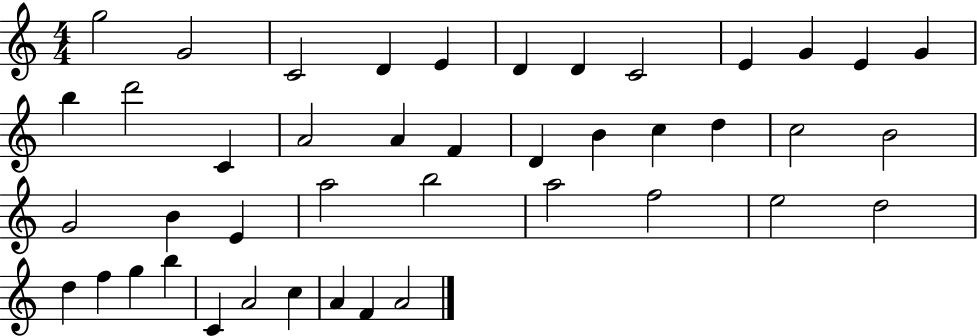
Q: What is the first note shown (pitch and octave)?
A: G5